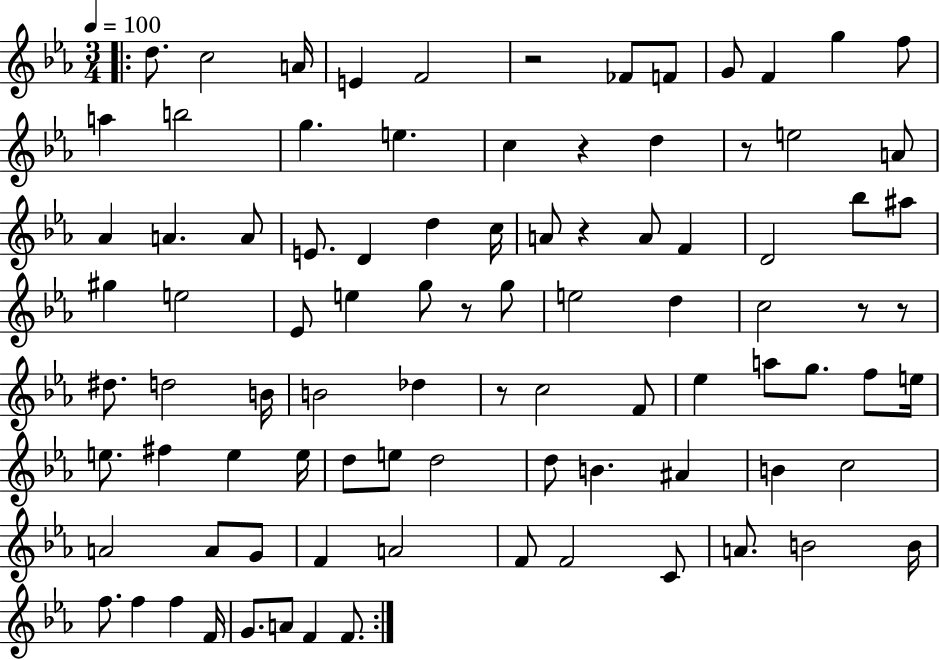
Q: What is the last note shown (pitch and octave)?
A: F4